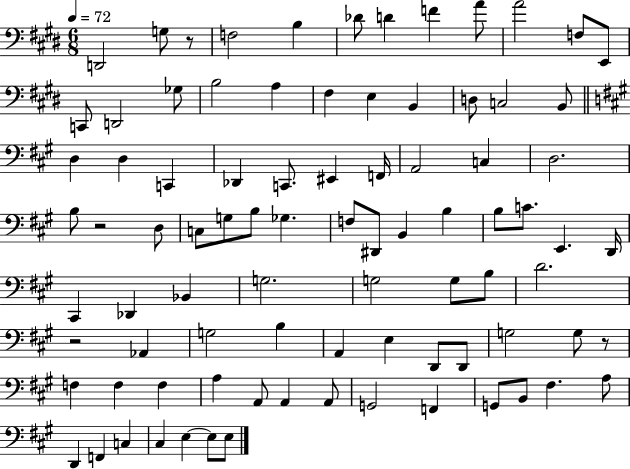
D2/h G3/e R/e F3/h B3/q Db4/e D4/q F4/q A4/e A4/h F3/e E2/e C2/e D2/h Gb3/e B3/h A3/q F#3/q E3/q B2/q D3/e C3/h B2/e D3/q D3/q C2/q Db2/q C2/e. E#2/q F2/s A2/h C3/q D3/h. B3/e R/h D3/e C3/e G3/e B3/e Gb3/q. F3/e D#2/e B2/q B3/q B3/e C4/e. E2/q. D2/s C#2/q Db2/q Bb2/q G3/h. G3/h G3/e B3/e D4/h. R/h Ab2/q G3/h B3/q A2/q E3/q D2/e D2/e G3/h G3/e R/e F3/q F3/q F3/q A3/q A2/e A2/q A2/e G2/h F2/q G2/e B2/e F#3/q. A3/e D2/q F2/q C3/q C#3/q E3/q E3/e E3/e